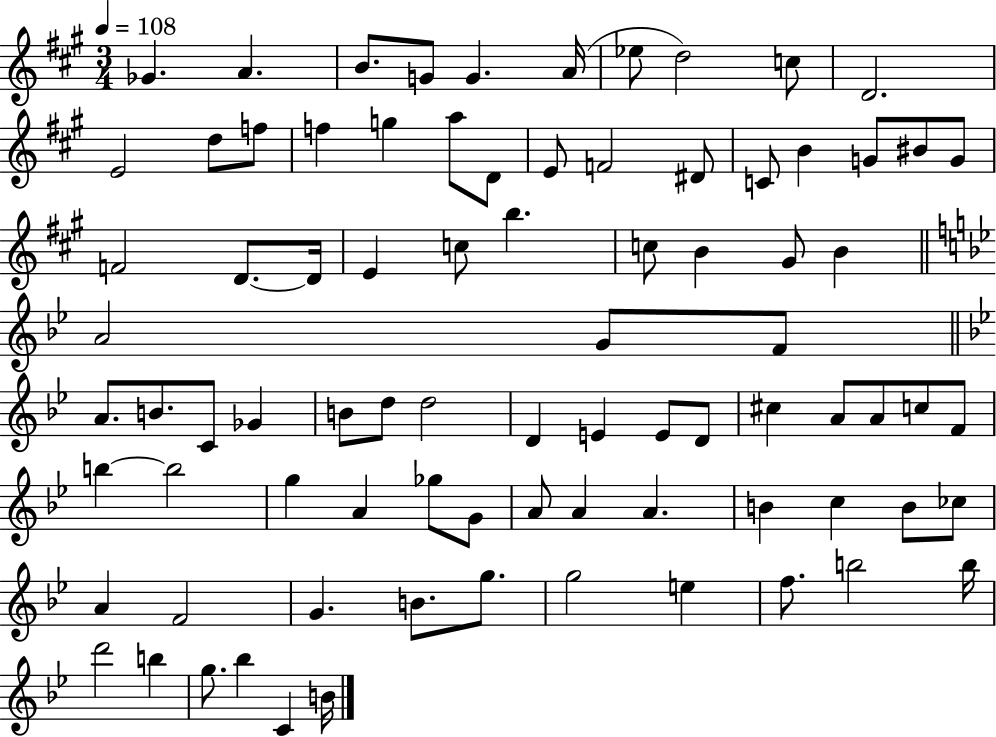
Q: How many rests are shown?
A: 0